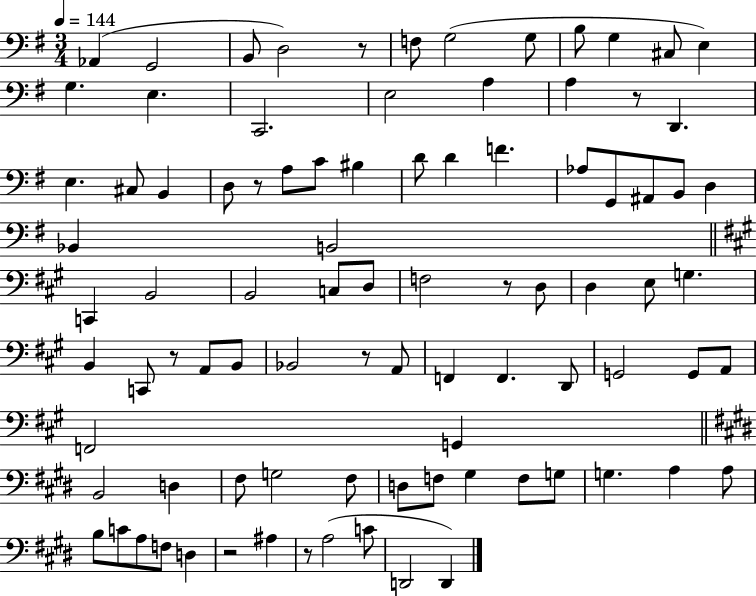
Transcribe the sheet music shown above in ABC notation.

X:1
T:
M:3/4
L:1/8
Q:1/4=144
K:G clef=bass
(_A,,2 G,,4 | B,, D,4) z | =F, (G,4 G, | B, G,2 ^C, E,2) |
G,3 E,3 | C,,6 | E,4 A,2 | A,2 z D,,3 |
E,3 ^C, B,,2 | D, z A, C ^B,2 | D D2 =F3 | _A, G,, ^A,, B,, D,2 |
_B,,2 =B,,4 ||
K:A clef=bass
=C,,2 B,,4 | B,,4 =C, D, | =F,4 z D, | D,2 E, =G,3 |
B,,2 =C,, z A,, B,, | _B,,4 z A,, | =F,,2 =F,,3 D,, | =G,,4 =G,, A,, |
=F,,4 =G,,2 ||
K:E clef=bass
B,,4 =D,2 | F, =G,4 F, | =D, =F, G,2 =F, =G, | =G,3 A,2 A, |
B, =C A, =F, =D,2 | z4 ^A,2 | z (A,4 =C | =D,,4 =D,,2) |]